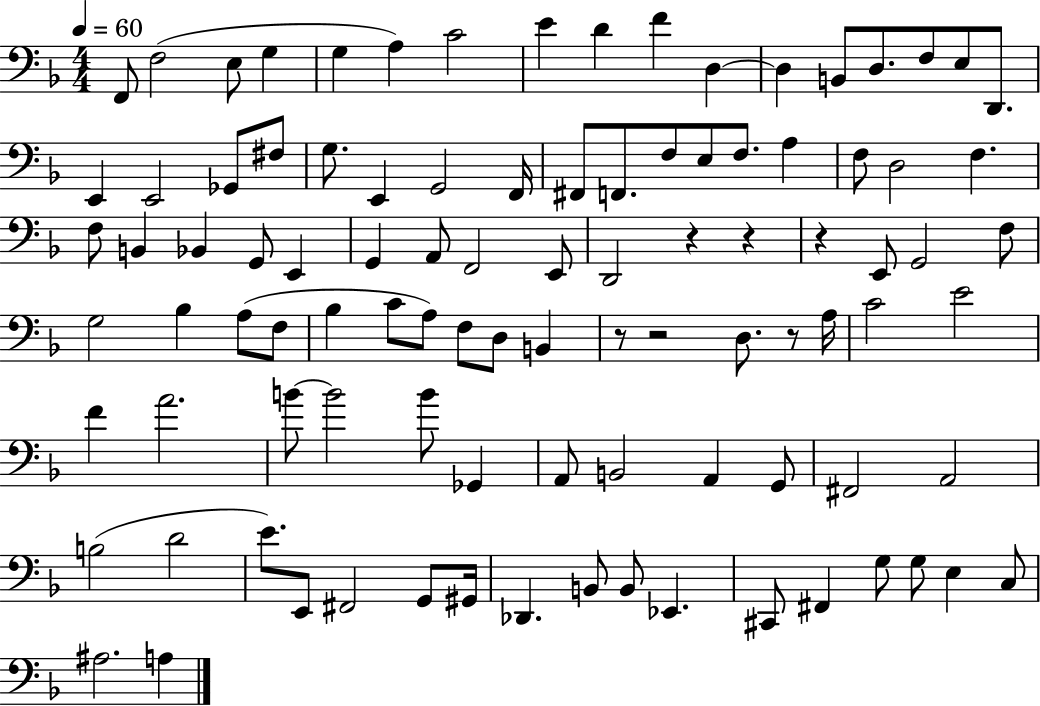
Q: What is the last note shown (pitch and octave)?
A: A3